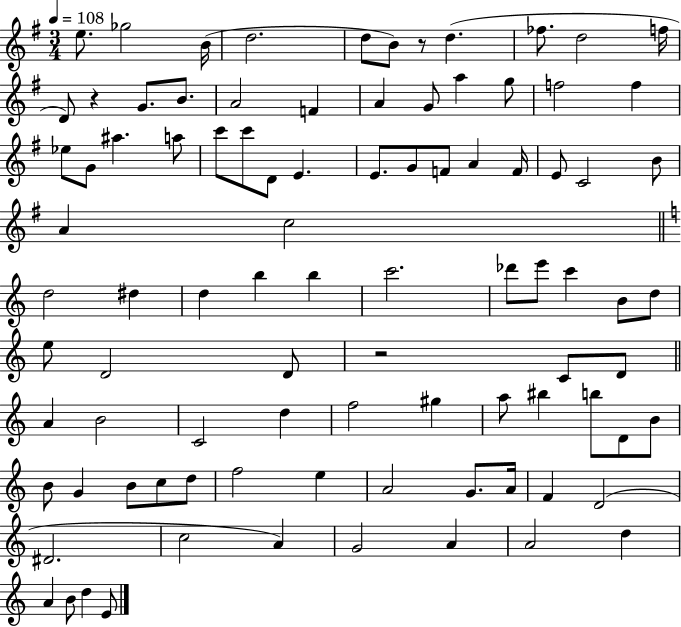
E5/e. Gb5/h B4/s D5/h. D5/e B4/e R/e D5/q. Fb5/e. D5/h F5/s D4/e R/q G4/e. B4/e. A4/h F4/q A4/q G4/e A5/q G5/e F5/h F5/q Eb5/e G4/e A#5/q. A5/e C6/e C6/e D4/e E4/q. E4/e. G4/e F4/e A4/q F4/s E4/e C4/h B4/e A4/q C5/h D5/h D#5/q D5/q B5/q B5/q C6/h. Db6/e E6/e C6/q B4/e D5/e E5/e D4/h D4/e R/h C4/e D4/e A4/q B4/h C4/h D5/q F5/h G#5/q A5/e B#5/q B5/e D4/e B4/e B4/e G4/q B4/e C5/e D5/e F5/h E5/q A4/h G4/e. A4/s F4/q D4/h D#4/h. C5/h A4/q G4/h A4/q A4/h D5/q A4/q B4/e D5/q E4/e